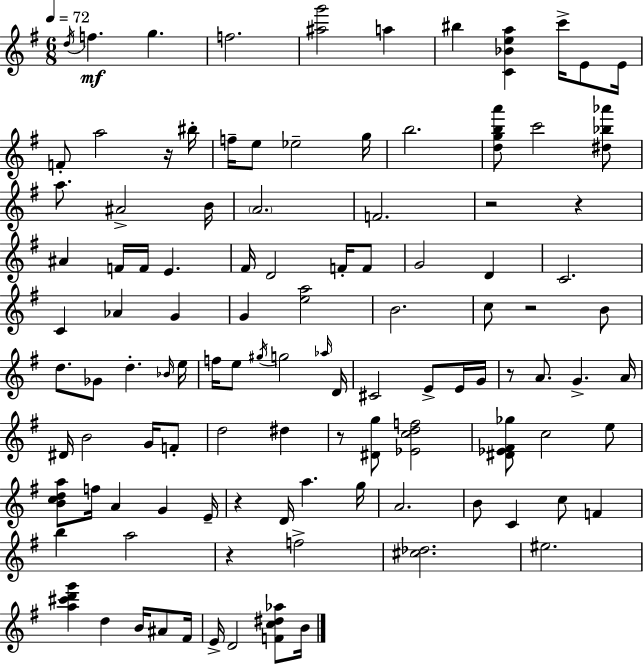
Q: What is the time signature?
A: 6/8